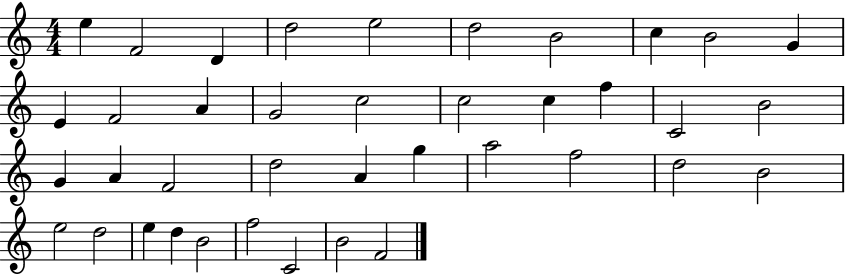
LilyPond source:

{
  \clef treble
  \numericTimeSignature
  \time 4/4
  \key c \major
  e''4 f'2 d'4 | d''2 e''2 | d''2 b'2 | c''4 b'2 g'4 | \break e'4 f'2 a'4 | g'2 c''2 | c''2 c''4 f''4 | c'2 b'2 | \break g'4 a'4 f'2 | d''2 a'4 g''4 | a''2 f''2 | d''2 b'2 | \break e''2 d''2 | e''4 d''4 b'2 | f''2 c'2 | b'2 f'2 | \break \bar "|."
}